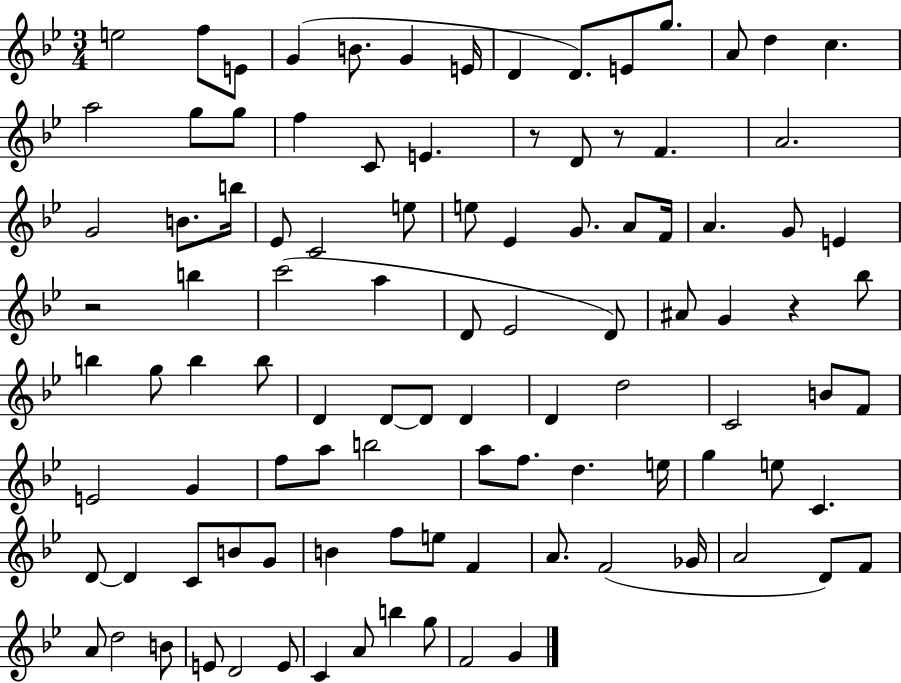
E5/h F5/e E4/e G4/q B4/e. G4/q E4/s D4/q D4/e. E4/e G5/e. A4/e D5/q C5/q. A5/h G5/e G5/e F5/q C4/e E4/q. R/e D4/e R/e F4/q. A4/h. G4/h B4/e. B5/s Eb4/e C4/h E5/e E5/e Eb4/q G4/e. A4/e F4/s A4/q. G4/e E4/q R/h B5/q C6/h A5/q D4/e Eb4/h D4/e A#4/e G4/q R/q Bb5/e B5/q G5/e B5/q B5/e D4/q D4/e D4/e D4/q D4/q D5/h C4/h B4/e F4/e E4/h G4/q F5/e A5/e B5/h A5/e F5/e. D5/q. E5/s G5/q E5/e C4/q. D4/e D4/q C4/e B4/e G4/e B4/q F5/e E5/e F4/q A4/e. F4/h Gb4/s A4/h D4/e F4/e A4/e D5/h B4/e E4/e D4/h E4/e C4/q A4/e B5/q G5/e F4/h G4/q